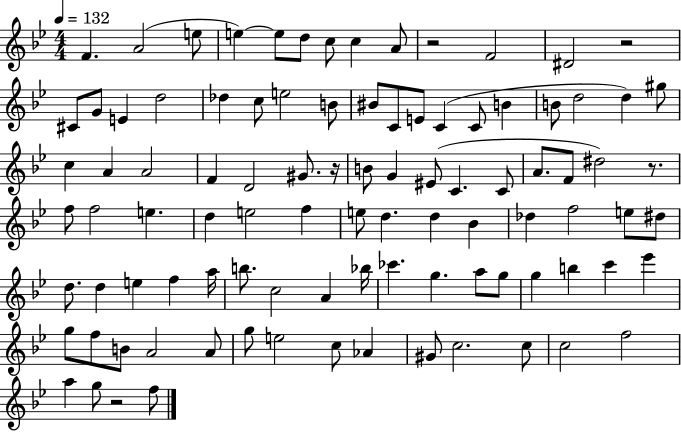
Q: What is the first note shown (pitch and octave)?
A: F4